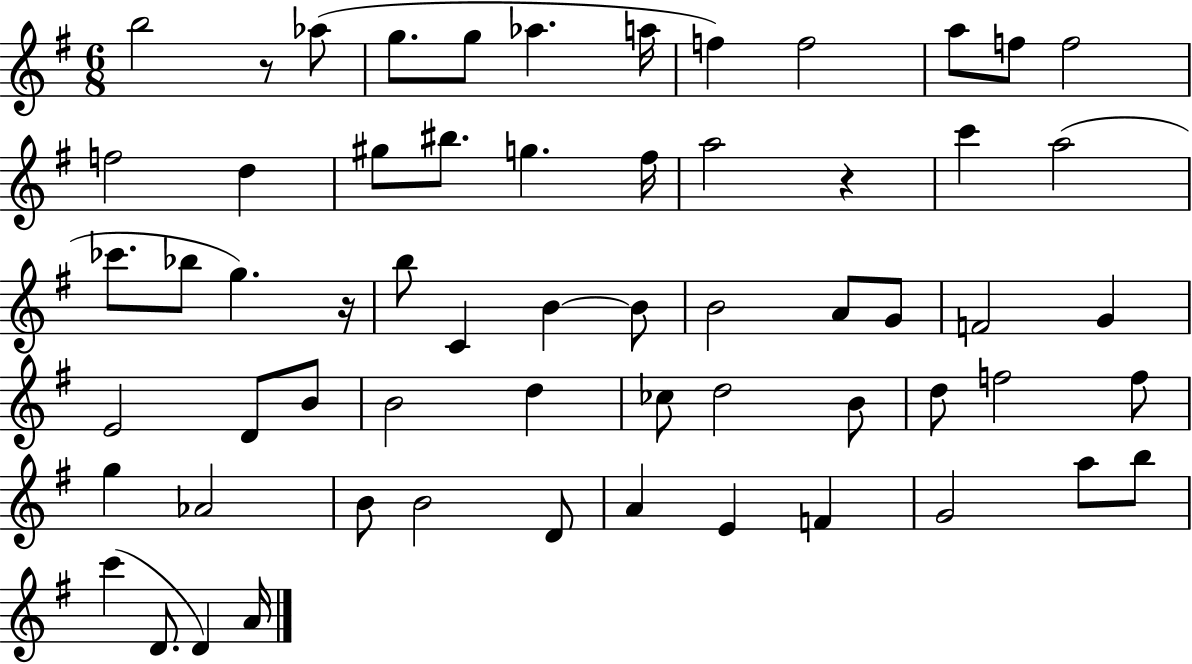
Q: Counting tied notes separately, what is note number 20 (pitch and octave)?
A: A5